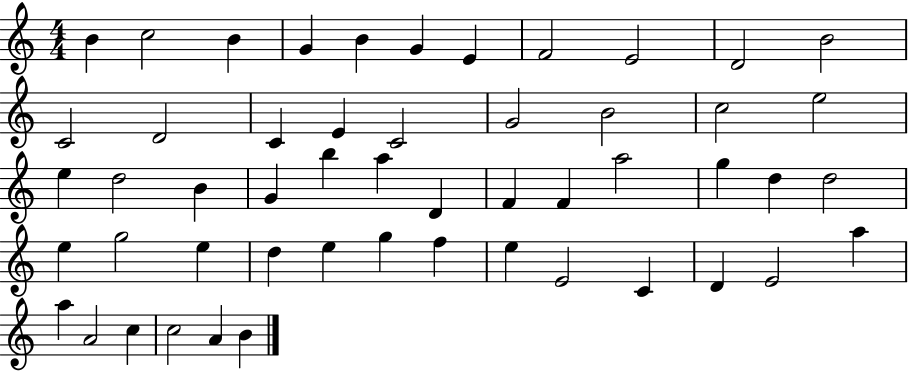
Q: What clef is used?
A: treble